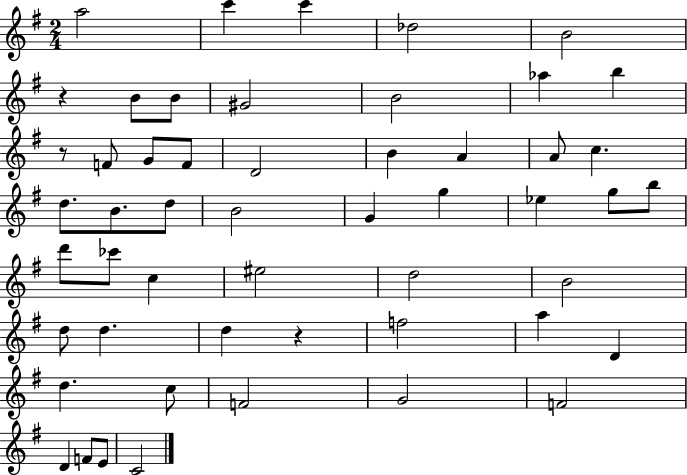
{
  \clef treble
  \numericTimeSignature
  \time 2/4
  \key g \major
  a''2 | c'''4 c'''4 | des''2 | b'2 | \break r4 b'8 b'8 | gis'2 | b'2 | aes''4 b''4 | \break r8 f'8 g'8 f'8 | d'2 | b'4 a'4 | a'8 c''4. | \break d''8. b'8. d''8 | b'2 | g'4 g''4 | ees''4 g''8 b''8 | \break d'''8 ces'''8 c''4 | eis''2 | d''2 | b'2 | \break d''8 d''4. | d''4 r4 | f''2 | a''4 d'4 | \break d''4. c''8 | f'2 | g'2 | f'2 | \break d'4 f'8 e'8 | c'2 | \bar "|."
}